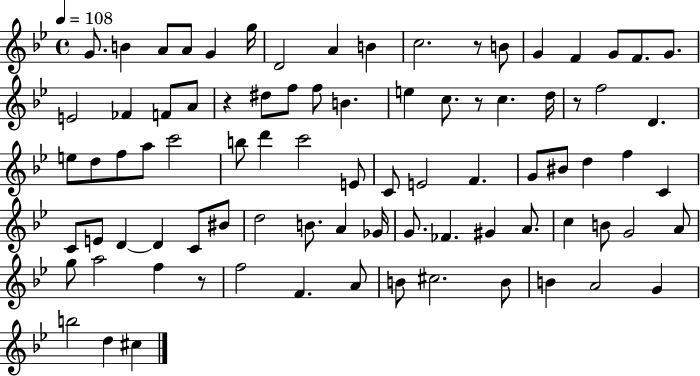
{
  \clef treble
  \time 4/4
  \defaultTimeSignature
  \key bes \major
  \tempo 4 = 108
  g'8. b'4 a'8 a'8 g'4 g''16 | d'2 a'4 b'4 | c''2. r8 b'8 | g'4 f'4 g'8 f'8. g'8. | \break e'2 fes'4 f'8 a'8 | r4 dis''8 f''8 f''8 b'4. | e''4 c''8. r8 c''4. d''16 | r8 f''2 d'4. | \break e''8 d''8 f''8 a''8 c'''2 | b''8 d'''4 c'''2 e'8 | c'8 e'2 f'4. | g'8 bis'8 d''4 f''4 c'4 | \break c'8 e'8 d'4~ d'4 c'8 bis'8 | d''2 b'8. a'4 ges'16 | g'8. fes'4. gis'4 a'8. | c''4 b'8 g'2 a'8 | \break g''8 a''2 f''4 r8 | f''2 f'4. a'8 | b'8 cis''2. b'8 | b'4 a'2 g'4 | \break b''2 d''4 cis''4 | \bar "|."
}